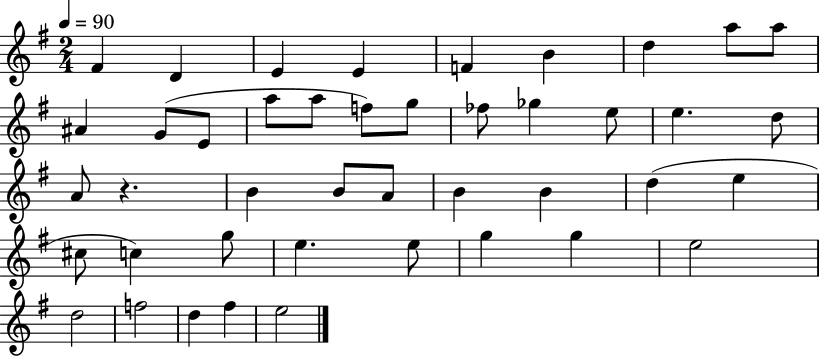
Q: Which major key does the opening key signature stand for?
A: G major